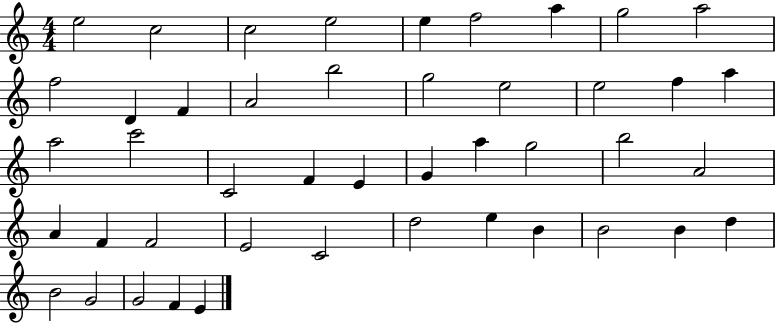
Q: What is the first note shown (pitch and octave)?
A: E5